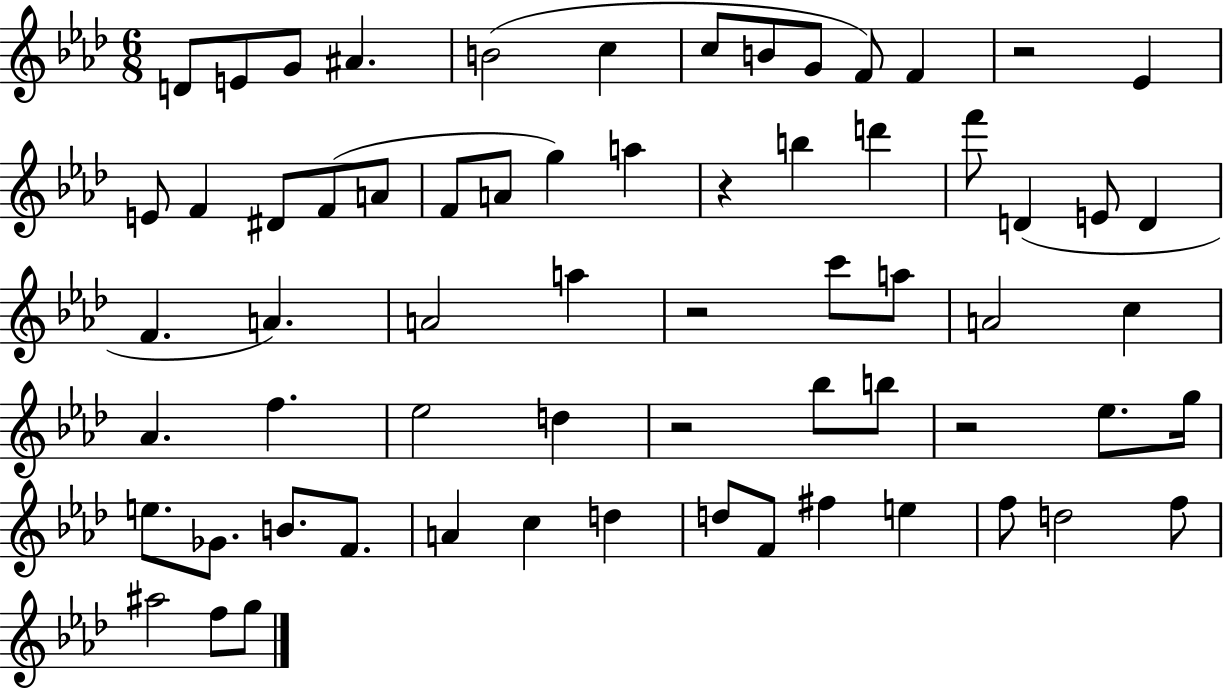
X:1
T:
M:6/8
L:1/8
K:Ab
=D =E G ^A3 | (=B4 c2 | c =B G F) F2 | z4 E2 |
=E F2 ^D (F =A | F =A g2) =a2 | z2 =b2 =d'2 | f' (=D2 =E =D2 |
F3 =A3) | =A4 =a2 | z4 c' =a | =A4 c2 |
A3 f3 | e4 =d2 | z4 b =b | z4 e3/2 g/2 |
=e3/2 _G3/2 =B3/2 F3/2 | =A2 c2 =d2 | =d F ^f2 =e2 | f =d4 f |
^a4 f g |]